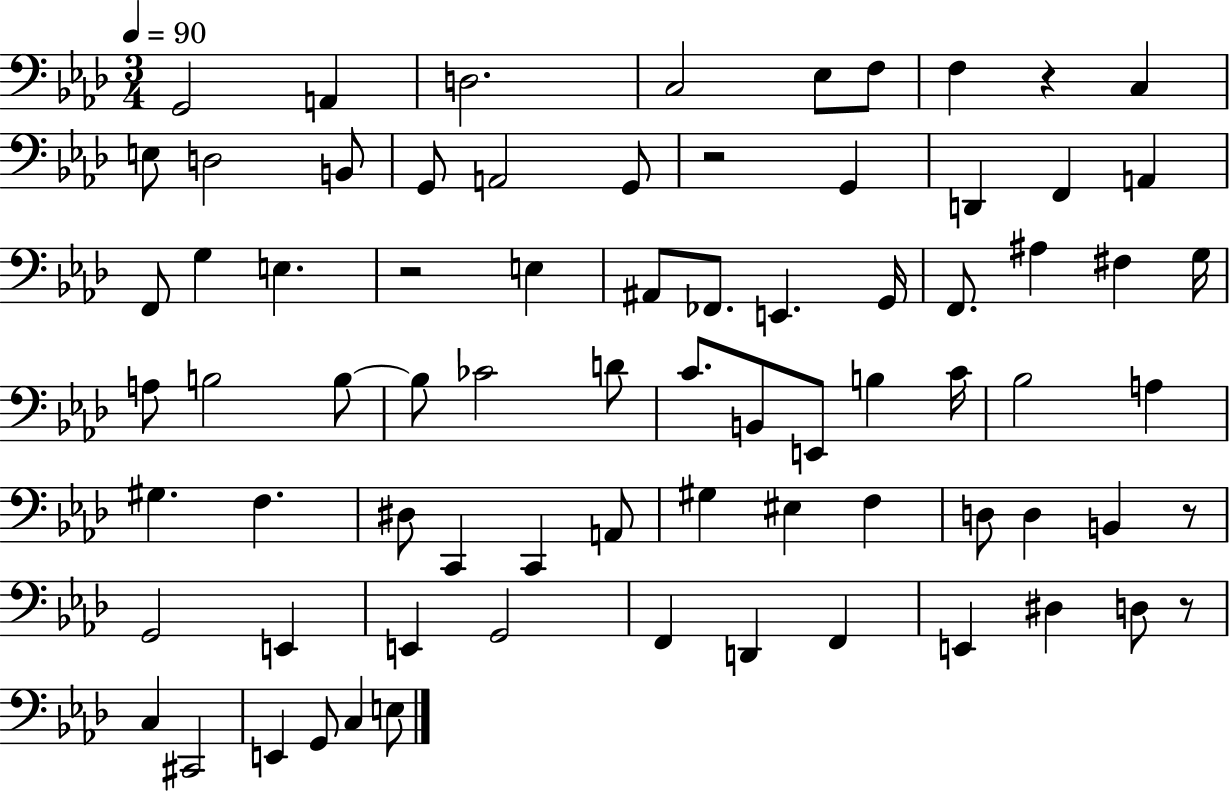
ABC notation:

X:1
T:
M:3/4
L:1/8
Q:1/4=90
K:Ab clef=bass
G,,4 =A,,2 | =D,6 | C,4 E, F, | F,2 z2 C,2 |
=E, =D,4 =B,, | G,, =A,,4 G,, | z4 G,,2 | =D,,2 F,,2 =A,,2 |
F,, G,2 =E,3 | z4 =E,2 | ^A,, _F,,3/2 =E,,3 G,,/2 | F,,3/2 ^A,2 ^F,2 G,/2 |
=A, =B,4 =B,- | =B, _C4 =D | C3/2 =B,, =E,, =B,2 C/2 | B,4 =A,2 |
^G,3 F,3 | ^D, C,,2 C,,2 =A,, | ^G,2 ^E,2 F,2 | =D, =D,2 =B,,2 z |
G,,4 =E,,2 | =E,,2 G,,4 | F,,2 =D,,2 F,,2 | =E,,2 ^D,2 =D, z |
C,2 ^C,,4 | =E,,2 G,, C,2 =E, |]